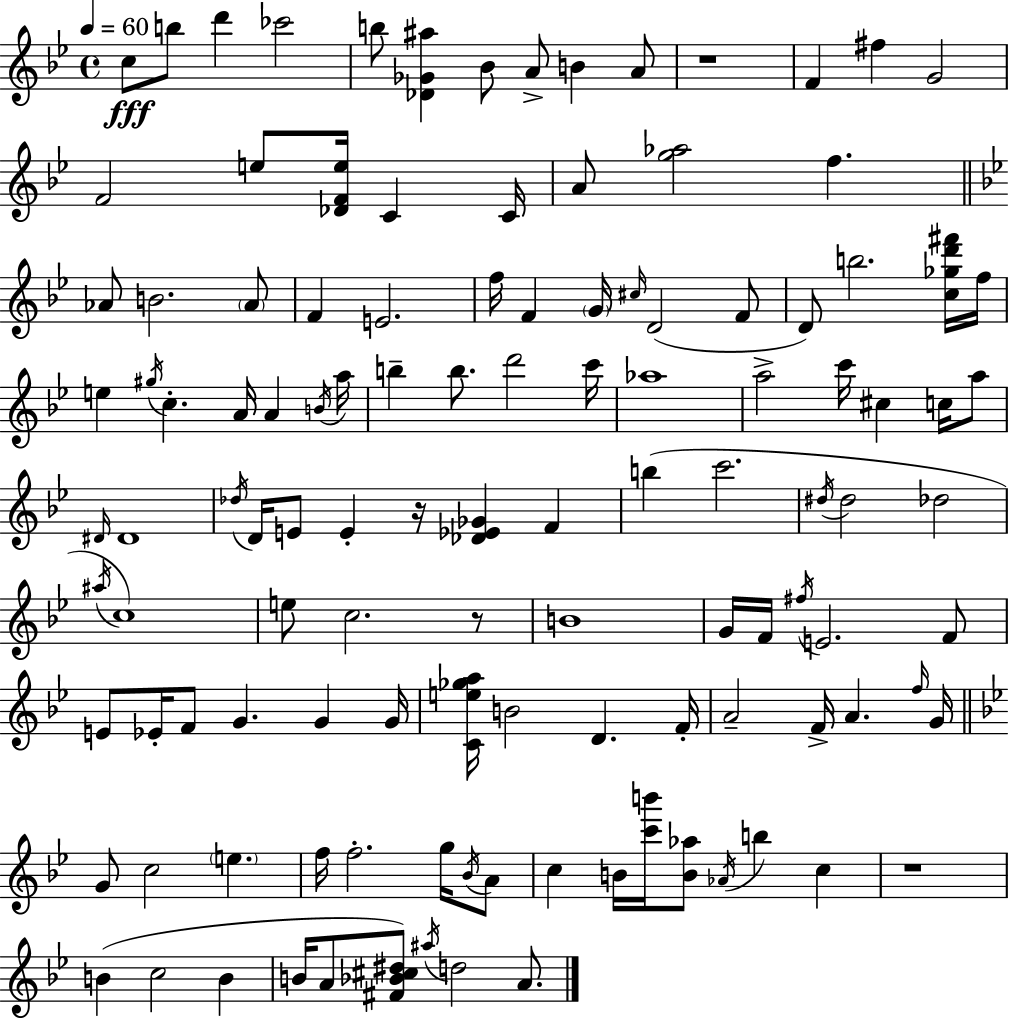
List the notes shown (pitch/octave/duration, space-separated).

C5/e B5/e D6/q Cb6/h B5/e [Db4,Gb4,A#5]/q Bb4/e A4/e B4/q A4/e R/w F4/q F#5/q G4/h F4/h E5/e [Db4,F4,E5]/s C4/q C4/s A4/e [G5,Ab5]/h F5/q. Ab4/e B4/h. Ab4/e F4/q E4/h. F5/s F4/q G4/s {C#5/s} D4/h F4/e D4/e B5/h. [C5,Gb5,D6,F#6]/s F5/s E5/q {G#5/s} C5/q. A4/s A4/q {B4/s} A5/s B5/q B5/e. D6/h C6/s Ab5/w A5/h C6/s C#5/q C5/s A5/e {D#4/s} D#4/w {Db5/s} D4/s E4/e E4/q R/s [Db4,Eb4,Gb4]/q F4/q B5/q C6/h. {D#5/s} D#5/h Db5/h {A#5/s} C5/w E5/e C5/h. R/e B4/w G4/s F4/s {F#5/s} E4/h. F4/e E4/e Eb4/s F4/e G4/q. G4/q G4/s [C4,E5,Gb5,A5]/s B4/h D4/q. F4/s A4/h F4/s A4/q. {F5/s} G4/s G4/e C5/h E5/q. F5/s F5/h. G5/s {Bb4/s} A4/e C5/q B4/s [C6,B6]/s [B4,Ab5]/e {Ab4/s} B5/q C5/q R/w B4/q C5/h B4/q B4/s A4/e [F#4,Bb4,C#5,D#5]/e {A#5/s} D5/h A4/e.